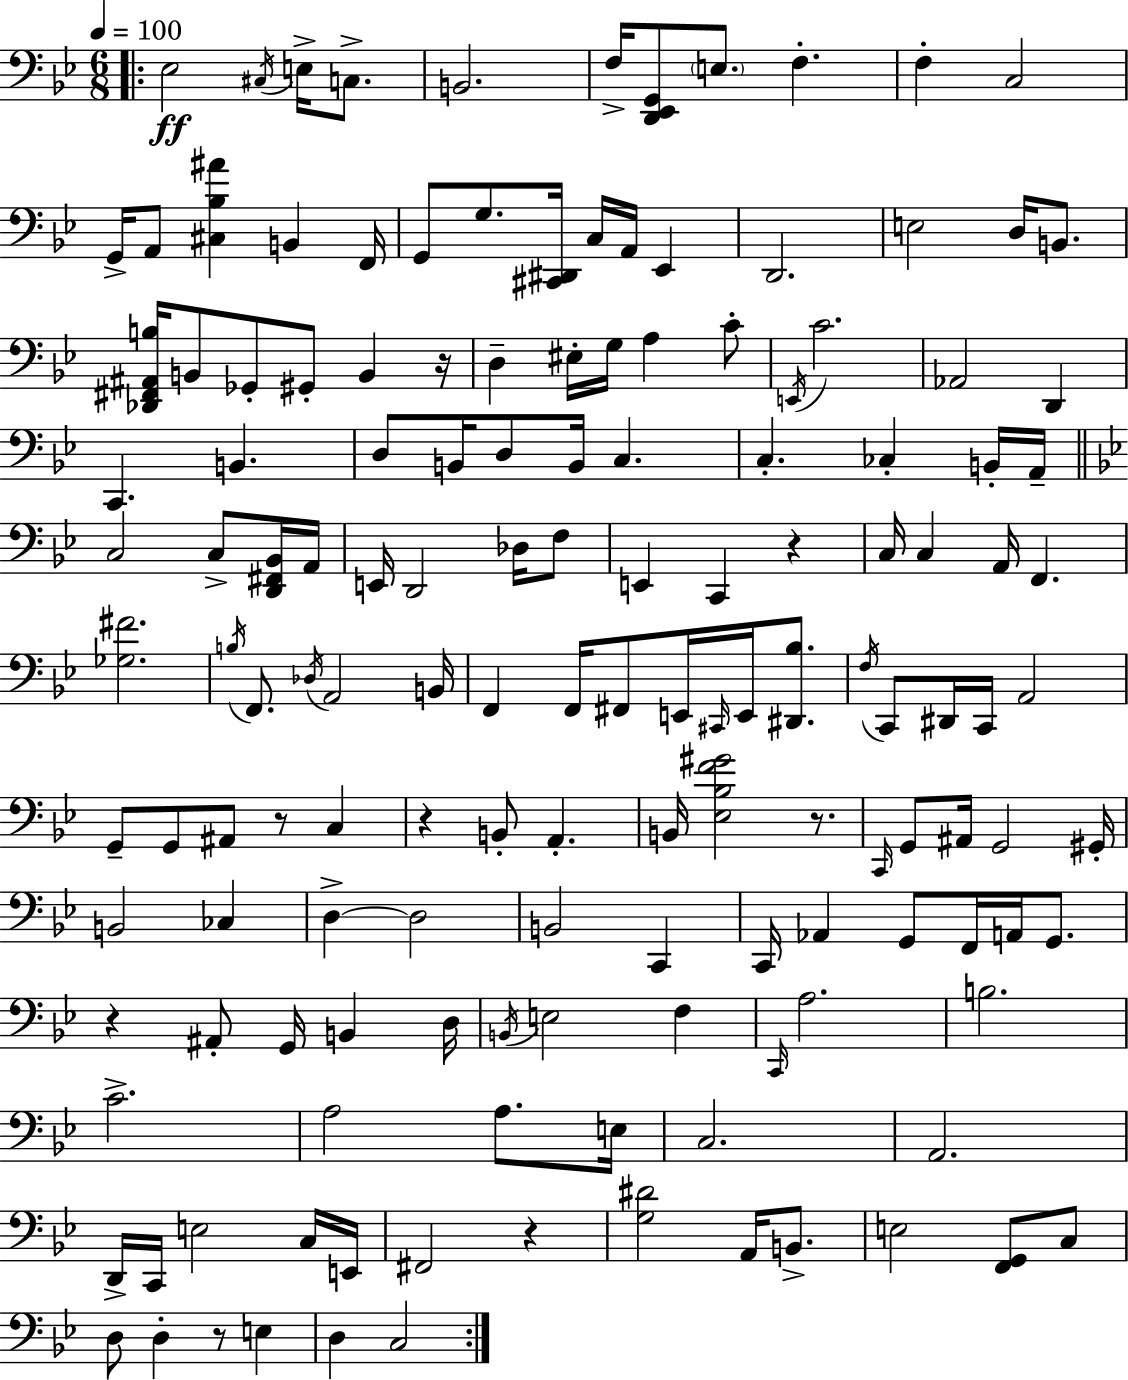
{
  \clef bass
  \numericTimeSignature
  \time 6/8
  \key bes \major
  \tempo 4 = 100
  \repeat volta 2 { \bar ".|:" ees2\ff \acciaccatura { cis16 } e16-> c8.-> | b,2. | f16-> <d, ees, g,>8 \parenthesize e8. f4.-. | f4-. c2 | \break g,16-> a,8 <cis bes ais'>4 b,4 f,16 | g,8 g8. <cis, dis,>16 c16 a,16 ees,4 | d,2. | e2 d16 b,8. | \break <des, fis, ais, b>16 b,8 ges,8-. gis,8-. b,4 r16 | d4-- eis16-. g16 a4 c'8-. | \acciaccatura { e,16 } c'2. | aes,2 d,4 | \break c,4. b,4. | d8 b,16 d8 b,16 c4. | c4.-. ces4-. b,16-. a,16-- | \bar "||" \break \key g \minor c2 c8-> <d, fis, bes,>16 a,16 | e,16 d,2 des16 f8 | e,4 c,4 r4 | c16 c4 a,16 f,4. | \break <ges fis'>2. | \acciaccatura { b16 } f,8. \acciaccatura { des16 } a,2 b,16 | f,4 f,16 fis,8 e,16 \grace { cis,16 } e,16 <dis, bes>8. | \acciaccatura { f16 } c,8 dis,16 c,16 a,2 | \break g,8-- g,8 ais,8 r8 c4 | r4 b,8-. a,4.-. | b,16 <ees bes f' gis'>2 r8. | \grace { c,16 } g,8 ais,16 g,2 gis,16-. | \break b,2 ces4 | d4->~ d2 | b,2 c,4 | c,16 aes,4 g,8 f,16 a,16 g,8. | \break r4 ais,8-. g,16 b,4 d16 | \acciaccatura { b,16 } e2 f4 | \grace { c,16 } a2. | b2. | \break c'2.-> | a2 a8. e16 | c2. | a,2. | \break d,16-> c,16 e2 c16 e,16 | fis,2 r4 | <g dis'>2 a,16 b,8.-> | e2 <f, g,>8 c8 | \break d8 d4-. r8 e4 | d4 c2 | }
}